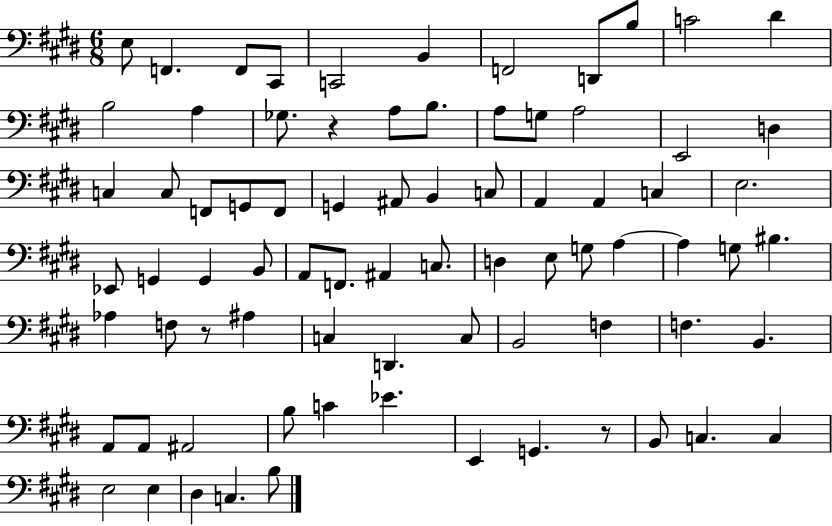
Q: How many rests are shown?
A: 3